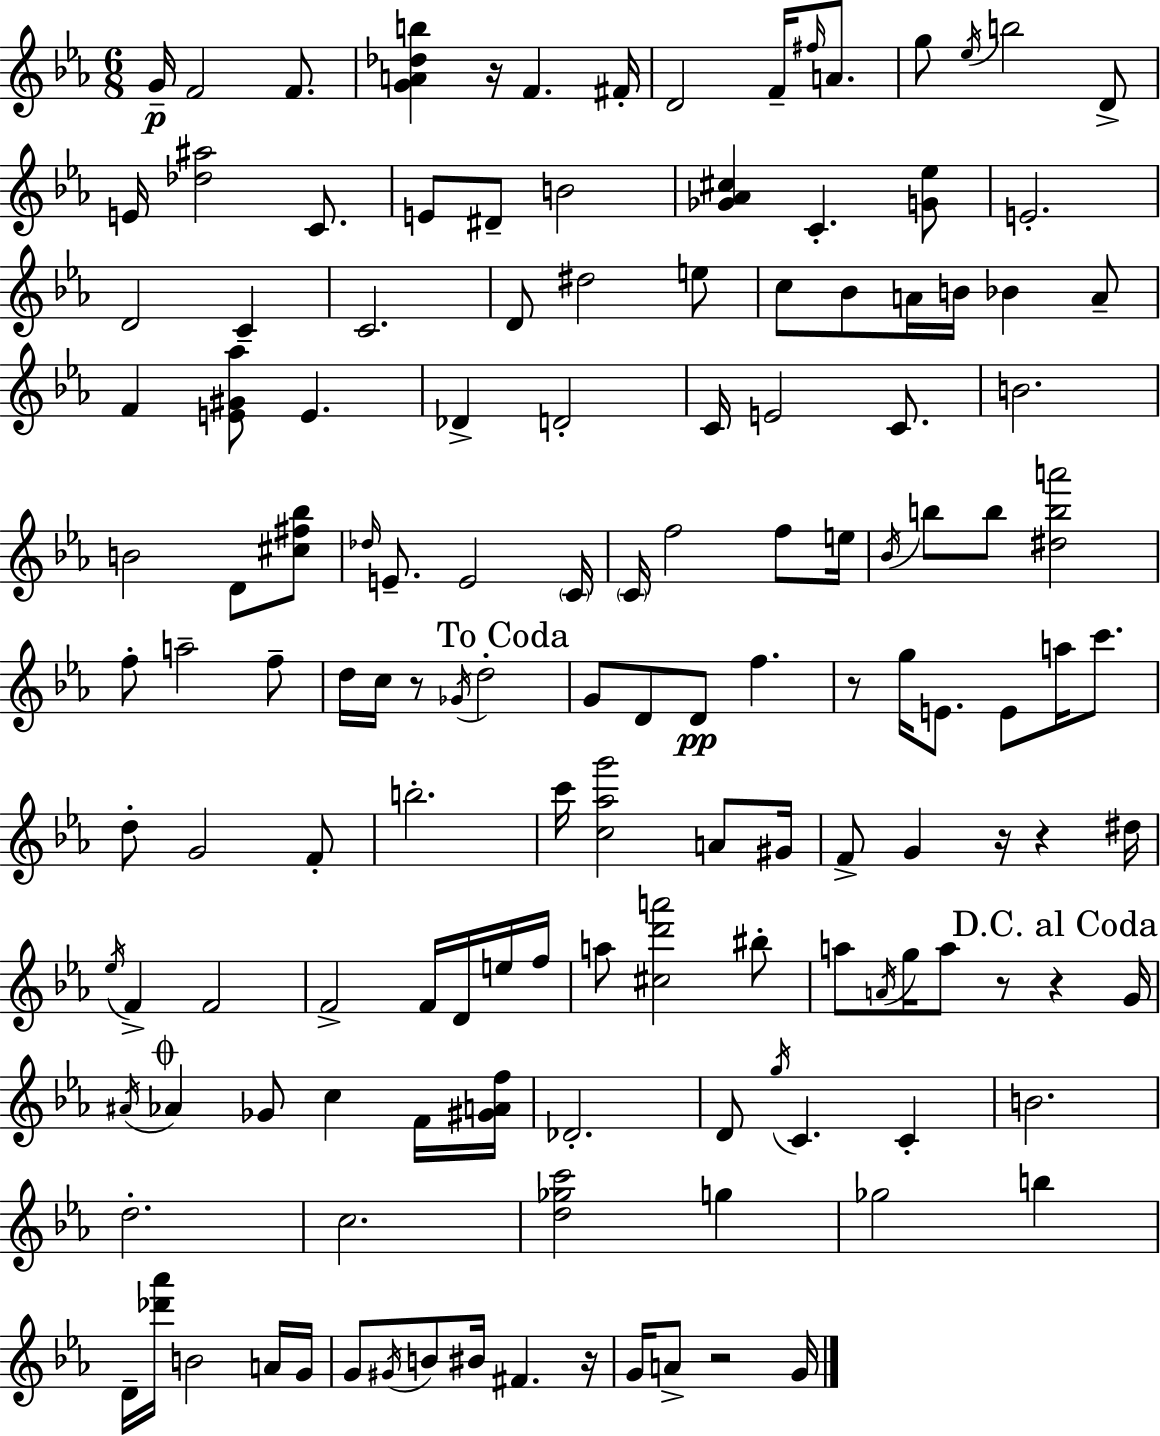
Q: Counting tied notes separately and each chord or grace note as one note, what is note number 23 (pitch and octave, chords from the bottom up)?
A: [G4,Eb5]